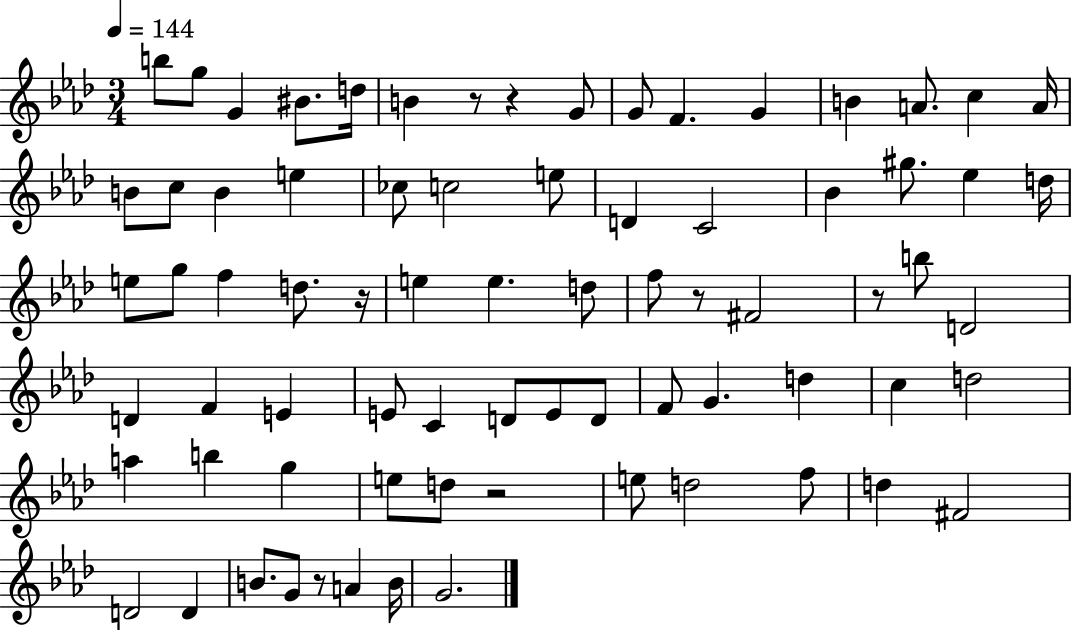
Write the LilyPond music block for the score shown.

{
  \clef treble
  \numericTimeSignature
  \time 3/4
  \key aes \major
  \tempo 4 = 144
  b''8 g''8 g'4 bis'8. d''16 | b'4 r8 r4 g'8 | g'8 f'4. g'4 | b'4 a'8. c''4 a'16 | \break b'8 c''8 b'4 e''4 | ces''8 c''2 e''8 | d'4 c'2 | bes'4 gis''8. ees''4 d''16 | \break e''8 g''8 f''4 d''8. r16 | e''4 e''4. d''8 | f''8 r8 fis'2 | r8 b''8 d'2 | \break d'4 f'4 e'4 | e'8 c'4 d'8 e'8 d'8 | f'8 g'4. d''4 | c''4 d''2 | \break a''4 b''4 g''4 | e''8 d''8 r2 | e''8 d''2 f''8 | d''4 fis'2 | \break d'2 d'4 | b'8. g'8 r8 a'4 b'16 | g'2. | \bar "|."
}